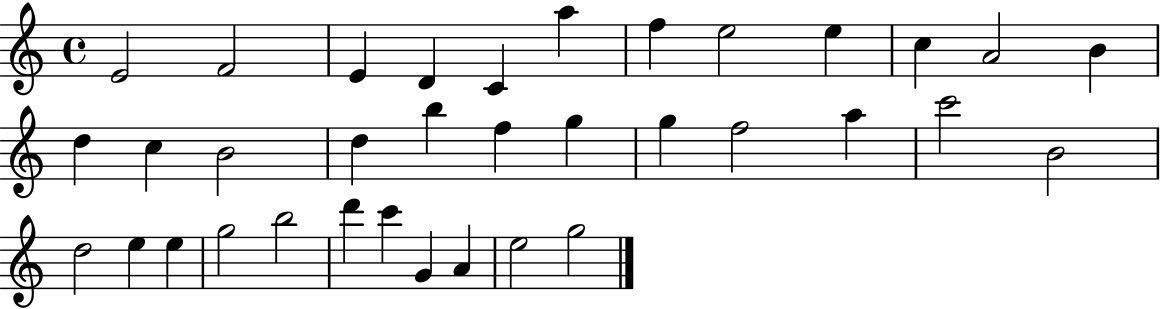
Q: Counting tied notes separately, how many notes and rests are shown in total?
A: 35